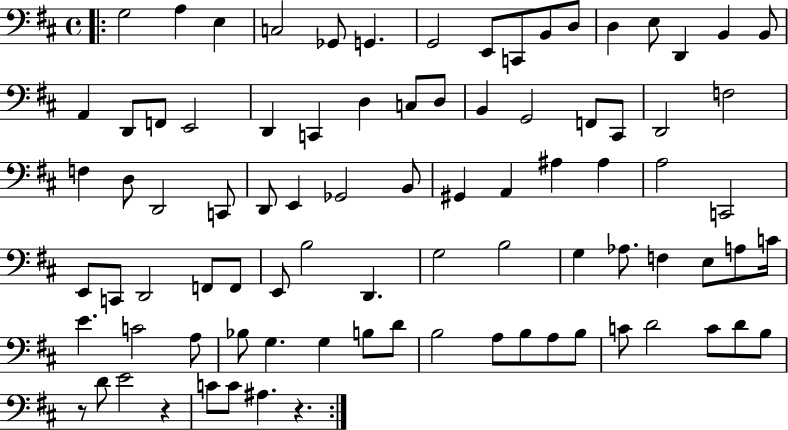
X:1
T:
M:C
L:1/8
K:D clef=bass
|: G,4 A,2 E,2 | =C,4 _G,, =G,,3 | G,,4 E,, =C,, B,, D, | D,2 E, D,,2 B,,2 B,, |
A,,2 D,, =F,, E,,4 | D,,2 =C,,2 D,2 =C, D, | B,,2 G,,4 =F,, C,, | D,,4 =F,4 |
=F,2 D, D,,4 =C,, | D,, E,,2 _G,,4 B,, | ^G,,2 A,,2 ^A,2 ^A,2 | A,4 =C,,4 |
E,, =C,, D,,4 =F,, =F,, | E,, B,4 D,,3 | G,4 B,4 | G,2 _A,3/2 =F,2 E, =A, =C/2 |
E3 =C4 A, | _B, G,3 G,2 =B, D | B,4 A, B, A, B, | =C D4 =C D B, |
z D E4 z2 | =C =C ^A,3 z3 :|